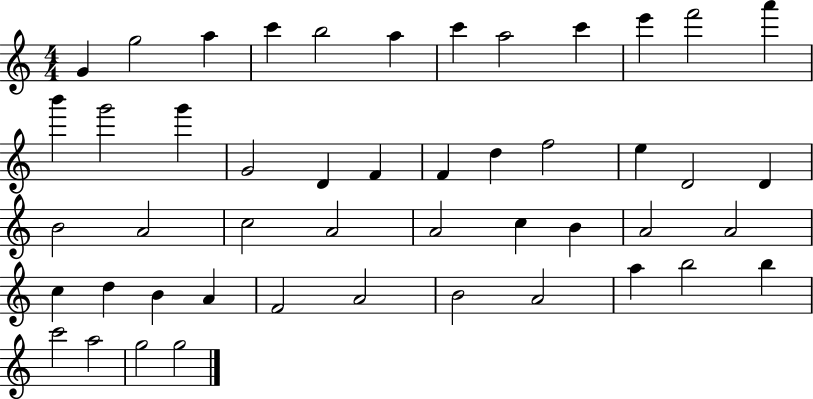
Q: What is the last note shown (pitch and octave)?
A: G5